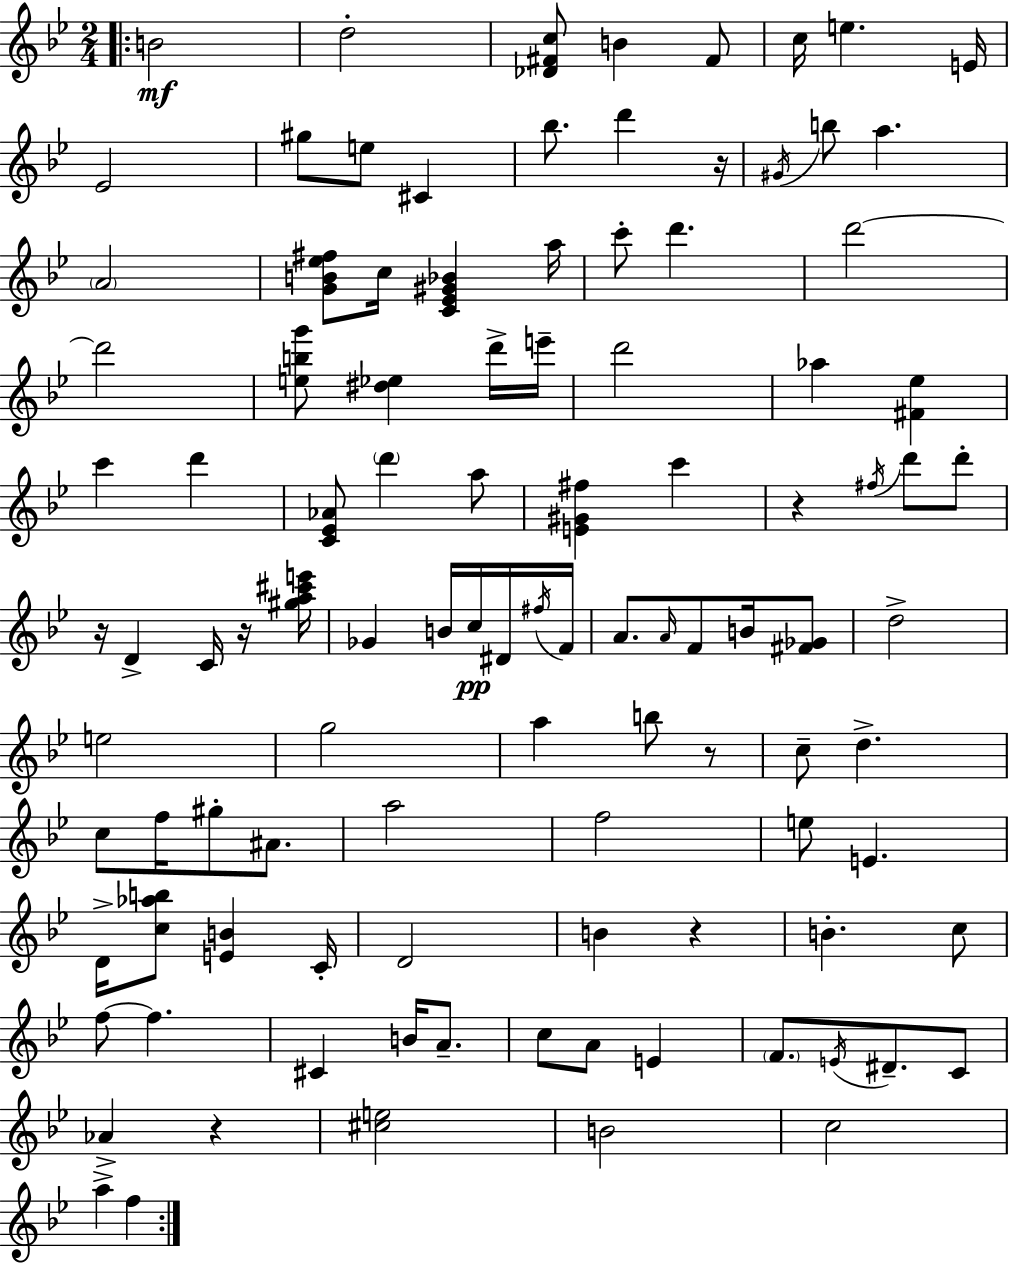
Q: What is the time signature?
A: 2/4